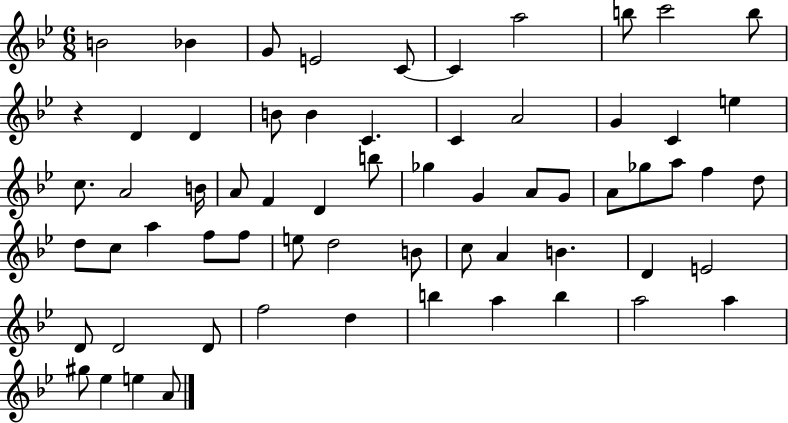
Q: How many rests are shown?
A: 1